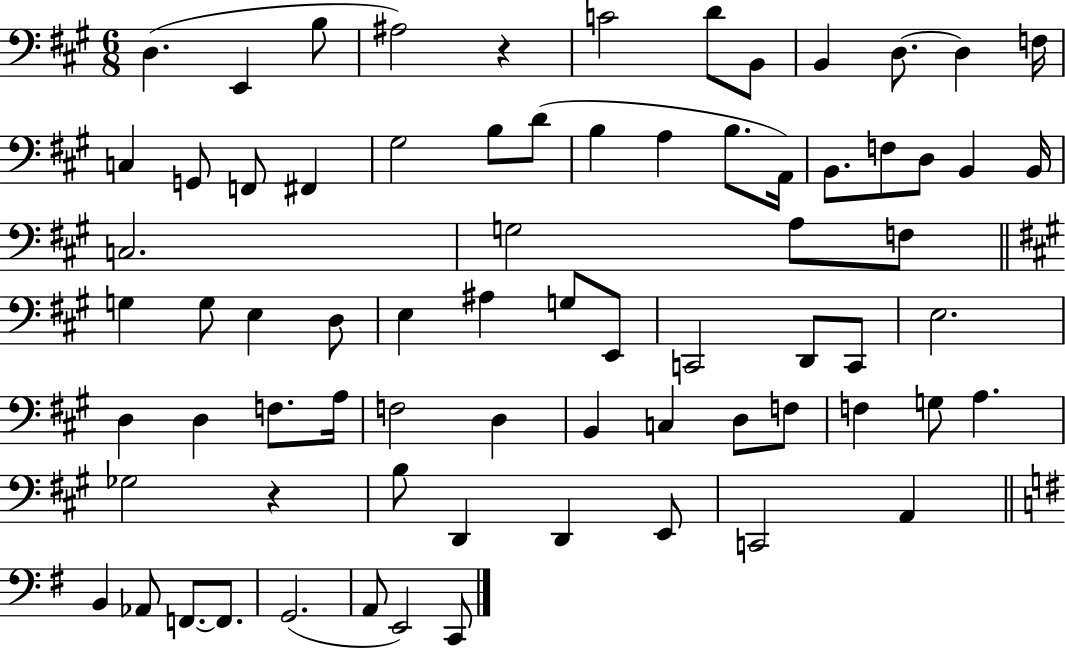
D3/q. E2/q B3/e A#3/h R/q C4/h D4/e B2/e B2/q D3/e. D3/q F3/s C3/q G2/e F2/e F#2/q G#3/h B3/e D4/e B3/q A3/q B3/e. A2/s B2/e. F3/e D3/e B2/q B2/s C3/h. G3/h A3/e F3/e G3/q G3/e E3/q D3/e E3/q A#3/q G3/e E2/e C2/h D2/e C2/e E3/h. D3/q D3/q F3/e. A3/s F3/h D3/q B2/q C3/q D3/e F3/e F3/q G3/e A3/q. Gb3/h R/q B3/e D2/q D2/q E2/e C2/h A2/q B2/q Ab2/e F2/e. F2/e. G2/h. A2/e E2/h C2/e